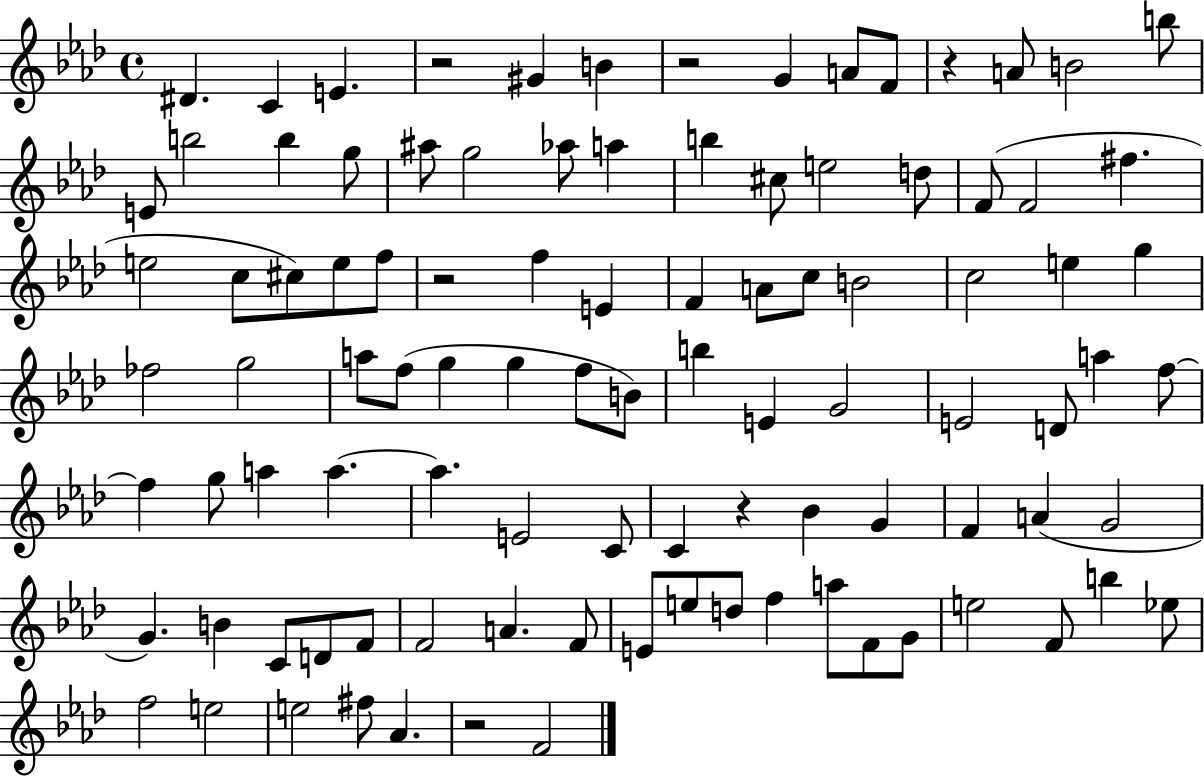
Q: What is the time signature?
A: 4/4